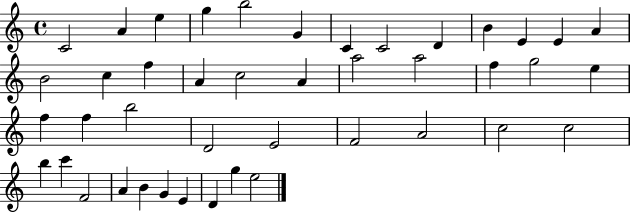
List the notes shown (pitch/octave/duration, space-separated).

C4/h A4/q E5/q G5/q B5/h G4/q C4/q C4/h D4/q B4/q E4/q E4/q A4/q B4/h C5/q F5/q A4/q C5/h A4/q A5/h A5/h F5/q G5/h E5/q F5/q F5/q B5/h D4/h E4/h F4/h A4/h C5/h C5/h B5/q C6/q F4/h A4/q B4/q G4/q E4/q D4/q G5/q E5/h